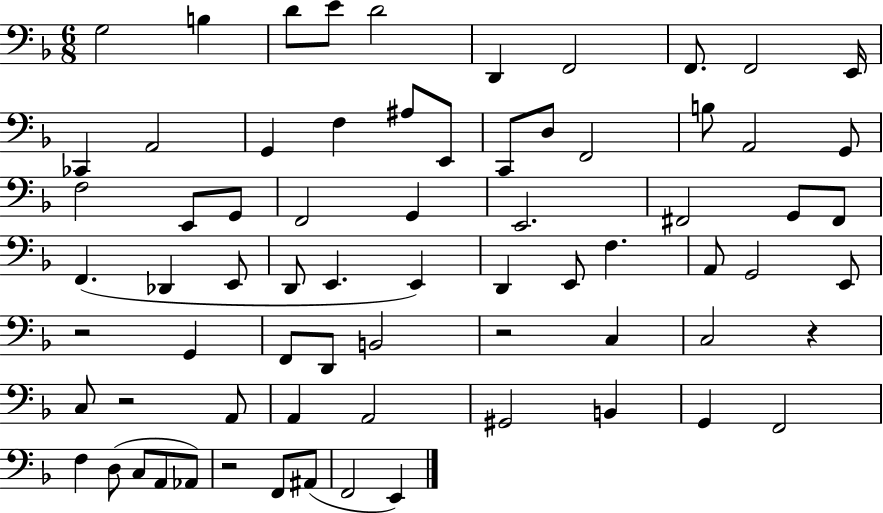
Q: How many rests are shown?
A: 5